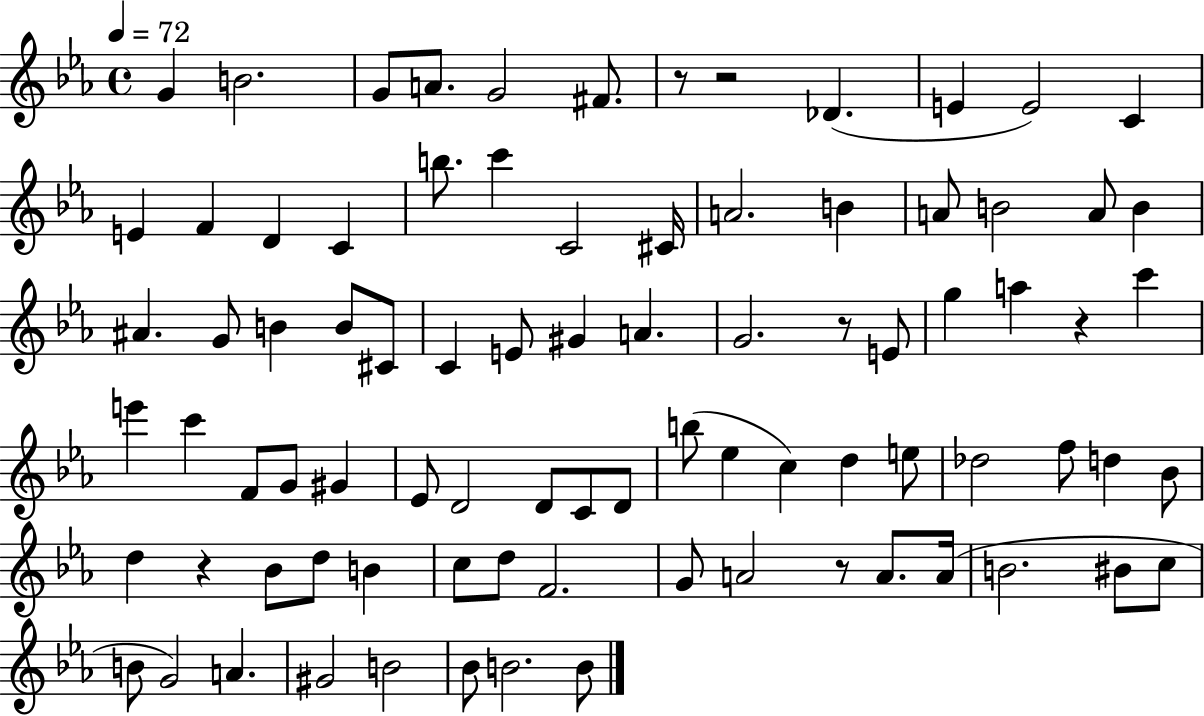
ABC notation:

X:1
T:
M:C
L:1/8
Q:1/4=72
K:Eb
G2 =B6 | G =A3/2 G4 ^F3/2 | z z4 (_D3 | =E2 =E4) C2 |
=E2 F2 D2 C2 | =b3/2 c'2 C4 ^C/2 | =A6 =B2 | =A =B4 =A =B2 |
^A3 G =B2 =B ^C | C2 =E ^G2 =A3 | G6 z =E | g2 =a2 z2 c'2 |
=e'2 c'2 F G ^G2 | E D4 D C D | (=b e2 c2) d2 =e | _d4 f =d2 B |
d2 z2 B d =B2 | c d F6 | G =A4 z =A3/2 (=A/2 | =B6 ^B c |
=B G4) =A3 | ^G4 =B4 | B =B6 =B |]